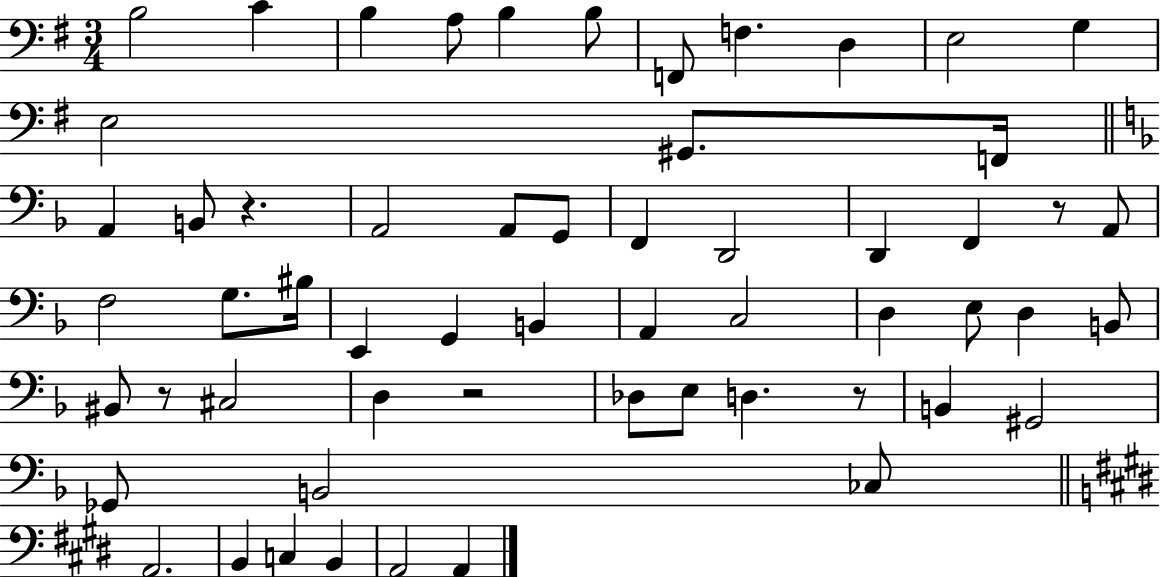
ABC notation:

X:1
T:
M:3/4
L:1/8
K:G clef=bass
B,4 C2 | B,2 A, B,2 B, | =F,, =F,3 D,2 | E,4 G,2 |
E,4 ^G,,3/2 =F,,/2 ||
K:F clef=bass
A,,2 =B,, z3 | A,,4 A,, G,, | F,,2 D,,4 | D,,2 F,,2 z A,, |
F,4 G,3/2 ^B,/2 | E,,2 G,,2 =B,,2 | A,,2 C,4 | D,2 E, D,2 =B,, |
^B,, z ^C,4 | D,2 z4 | _D, E, =D,3 z | =B,,2 ^G,,4 |
_G,, =B,,4 _C, ||
K:E clef=bass
A,,6 | B,,2 =C,2 B,,2 | A,,4 A,,2 |]